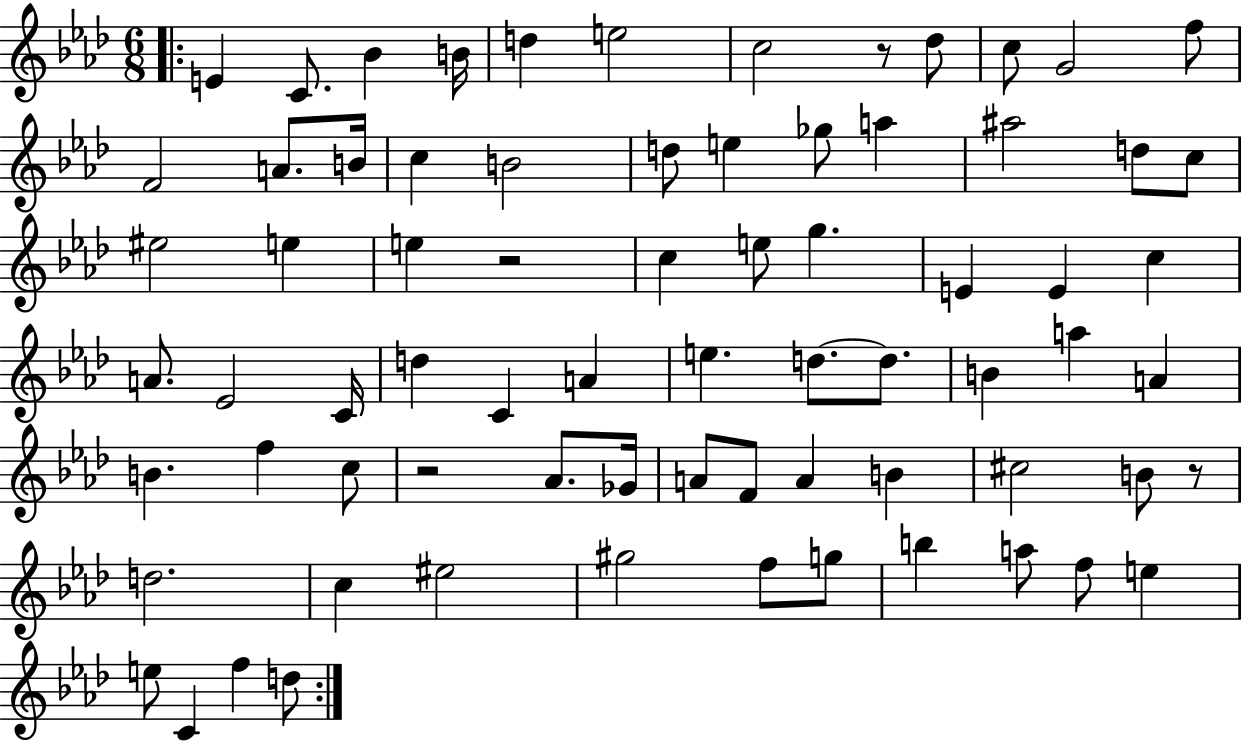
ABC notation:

X:1
T:
M:6/8
L:1/8
K:Ab
|: =E2 C3/2 B2 =B/2 | =d2 =e4 | c4 z d | c G4 f |
F4 =A3/2 =B/2 | c2 =B4 | =d =e2 _g =a2 | ^a4 =d c |
^e4 =e2 | =e2 z4 | c2 =e g3 | =E2 =E2 c2 |
=A3/2 E4 C/2 | =d2 C2 =A2 | =e3 =d3/2- =d3/2 | =B2 =a2 =A2 |
=B3 f2 c | z4 A3/2 _G/2 | =A F =A2 =B2 | ^c4 =B z |
=d6 | c2 ^e4 | ^g4 f =g | =b2 =a f =e2 |
=e C2 f2 =d :|